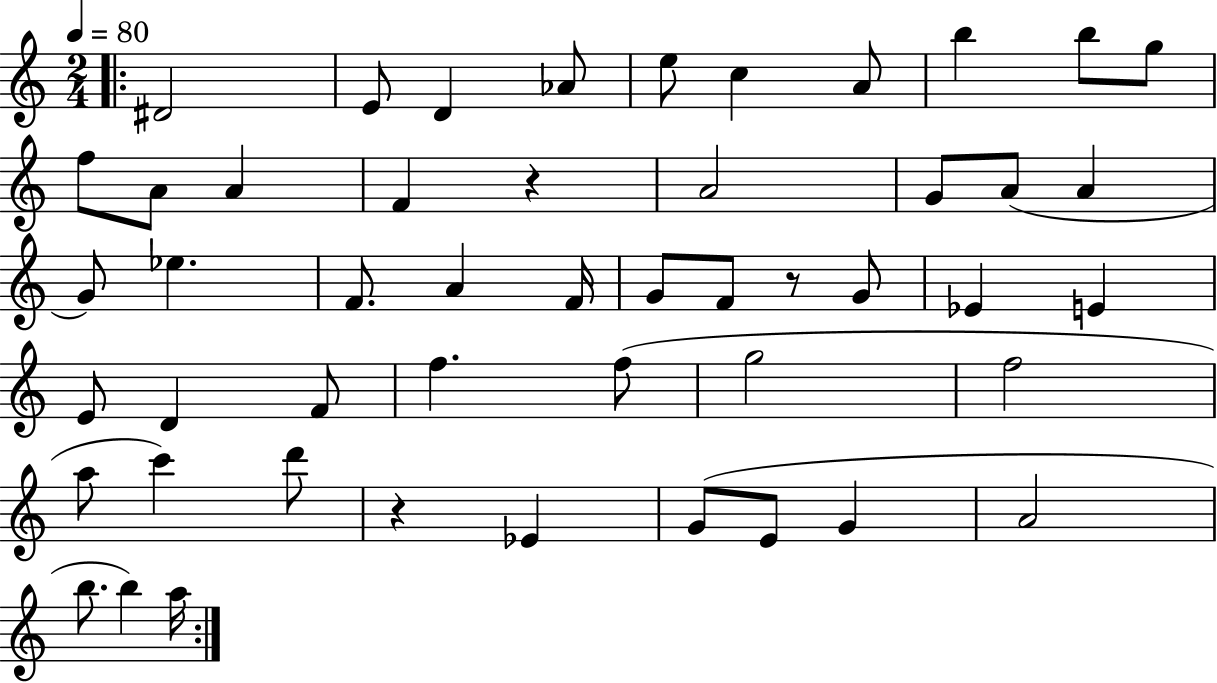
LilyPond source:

{
  \clef treble
  \numericTimeSignature
  \time 2/4
  \key c \major
  \tempo 4 = 80
  \repeat volta 2 { \bar ".|:" dis'2 | e'8 d'4 aes'8 | e''8 c''4 a'8 | b''4 b''8 g''8 | \break f''8 a'8 a'4 | f'4 r4 | a'2 | g'8 a'8( a'4 | \break g'8) ees''4. | f'8. a'4 f'16 | g'8 f'8 r8 g'8 | ees'4 e'4 | \break e'8 d'4 f'8 | f''4. f''8( | g''2 | f''2 | \break a''8 c'''4) d'''8 | r4 ees'4 | g'8( e'8 g'4 | a'2 | \break b''8. b''4) a''16 | }
}